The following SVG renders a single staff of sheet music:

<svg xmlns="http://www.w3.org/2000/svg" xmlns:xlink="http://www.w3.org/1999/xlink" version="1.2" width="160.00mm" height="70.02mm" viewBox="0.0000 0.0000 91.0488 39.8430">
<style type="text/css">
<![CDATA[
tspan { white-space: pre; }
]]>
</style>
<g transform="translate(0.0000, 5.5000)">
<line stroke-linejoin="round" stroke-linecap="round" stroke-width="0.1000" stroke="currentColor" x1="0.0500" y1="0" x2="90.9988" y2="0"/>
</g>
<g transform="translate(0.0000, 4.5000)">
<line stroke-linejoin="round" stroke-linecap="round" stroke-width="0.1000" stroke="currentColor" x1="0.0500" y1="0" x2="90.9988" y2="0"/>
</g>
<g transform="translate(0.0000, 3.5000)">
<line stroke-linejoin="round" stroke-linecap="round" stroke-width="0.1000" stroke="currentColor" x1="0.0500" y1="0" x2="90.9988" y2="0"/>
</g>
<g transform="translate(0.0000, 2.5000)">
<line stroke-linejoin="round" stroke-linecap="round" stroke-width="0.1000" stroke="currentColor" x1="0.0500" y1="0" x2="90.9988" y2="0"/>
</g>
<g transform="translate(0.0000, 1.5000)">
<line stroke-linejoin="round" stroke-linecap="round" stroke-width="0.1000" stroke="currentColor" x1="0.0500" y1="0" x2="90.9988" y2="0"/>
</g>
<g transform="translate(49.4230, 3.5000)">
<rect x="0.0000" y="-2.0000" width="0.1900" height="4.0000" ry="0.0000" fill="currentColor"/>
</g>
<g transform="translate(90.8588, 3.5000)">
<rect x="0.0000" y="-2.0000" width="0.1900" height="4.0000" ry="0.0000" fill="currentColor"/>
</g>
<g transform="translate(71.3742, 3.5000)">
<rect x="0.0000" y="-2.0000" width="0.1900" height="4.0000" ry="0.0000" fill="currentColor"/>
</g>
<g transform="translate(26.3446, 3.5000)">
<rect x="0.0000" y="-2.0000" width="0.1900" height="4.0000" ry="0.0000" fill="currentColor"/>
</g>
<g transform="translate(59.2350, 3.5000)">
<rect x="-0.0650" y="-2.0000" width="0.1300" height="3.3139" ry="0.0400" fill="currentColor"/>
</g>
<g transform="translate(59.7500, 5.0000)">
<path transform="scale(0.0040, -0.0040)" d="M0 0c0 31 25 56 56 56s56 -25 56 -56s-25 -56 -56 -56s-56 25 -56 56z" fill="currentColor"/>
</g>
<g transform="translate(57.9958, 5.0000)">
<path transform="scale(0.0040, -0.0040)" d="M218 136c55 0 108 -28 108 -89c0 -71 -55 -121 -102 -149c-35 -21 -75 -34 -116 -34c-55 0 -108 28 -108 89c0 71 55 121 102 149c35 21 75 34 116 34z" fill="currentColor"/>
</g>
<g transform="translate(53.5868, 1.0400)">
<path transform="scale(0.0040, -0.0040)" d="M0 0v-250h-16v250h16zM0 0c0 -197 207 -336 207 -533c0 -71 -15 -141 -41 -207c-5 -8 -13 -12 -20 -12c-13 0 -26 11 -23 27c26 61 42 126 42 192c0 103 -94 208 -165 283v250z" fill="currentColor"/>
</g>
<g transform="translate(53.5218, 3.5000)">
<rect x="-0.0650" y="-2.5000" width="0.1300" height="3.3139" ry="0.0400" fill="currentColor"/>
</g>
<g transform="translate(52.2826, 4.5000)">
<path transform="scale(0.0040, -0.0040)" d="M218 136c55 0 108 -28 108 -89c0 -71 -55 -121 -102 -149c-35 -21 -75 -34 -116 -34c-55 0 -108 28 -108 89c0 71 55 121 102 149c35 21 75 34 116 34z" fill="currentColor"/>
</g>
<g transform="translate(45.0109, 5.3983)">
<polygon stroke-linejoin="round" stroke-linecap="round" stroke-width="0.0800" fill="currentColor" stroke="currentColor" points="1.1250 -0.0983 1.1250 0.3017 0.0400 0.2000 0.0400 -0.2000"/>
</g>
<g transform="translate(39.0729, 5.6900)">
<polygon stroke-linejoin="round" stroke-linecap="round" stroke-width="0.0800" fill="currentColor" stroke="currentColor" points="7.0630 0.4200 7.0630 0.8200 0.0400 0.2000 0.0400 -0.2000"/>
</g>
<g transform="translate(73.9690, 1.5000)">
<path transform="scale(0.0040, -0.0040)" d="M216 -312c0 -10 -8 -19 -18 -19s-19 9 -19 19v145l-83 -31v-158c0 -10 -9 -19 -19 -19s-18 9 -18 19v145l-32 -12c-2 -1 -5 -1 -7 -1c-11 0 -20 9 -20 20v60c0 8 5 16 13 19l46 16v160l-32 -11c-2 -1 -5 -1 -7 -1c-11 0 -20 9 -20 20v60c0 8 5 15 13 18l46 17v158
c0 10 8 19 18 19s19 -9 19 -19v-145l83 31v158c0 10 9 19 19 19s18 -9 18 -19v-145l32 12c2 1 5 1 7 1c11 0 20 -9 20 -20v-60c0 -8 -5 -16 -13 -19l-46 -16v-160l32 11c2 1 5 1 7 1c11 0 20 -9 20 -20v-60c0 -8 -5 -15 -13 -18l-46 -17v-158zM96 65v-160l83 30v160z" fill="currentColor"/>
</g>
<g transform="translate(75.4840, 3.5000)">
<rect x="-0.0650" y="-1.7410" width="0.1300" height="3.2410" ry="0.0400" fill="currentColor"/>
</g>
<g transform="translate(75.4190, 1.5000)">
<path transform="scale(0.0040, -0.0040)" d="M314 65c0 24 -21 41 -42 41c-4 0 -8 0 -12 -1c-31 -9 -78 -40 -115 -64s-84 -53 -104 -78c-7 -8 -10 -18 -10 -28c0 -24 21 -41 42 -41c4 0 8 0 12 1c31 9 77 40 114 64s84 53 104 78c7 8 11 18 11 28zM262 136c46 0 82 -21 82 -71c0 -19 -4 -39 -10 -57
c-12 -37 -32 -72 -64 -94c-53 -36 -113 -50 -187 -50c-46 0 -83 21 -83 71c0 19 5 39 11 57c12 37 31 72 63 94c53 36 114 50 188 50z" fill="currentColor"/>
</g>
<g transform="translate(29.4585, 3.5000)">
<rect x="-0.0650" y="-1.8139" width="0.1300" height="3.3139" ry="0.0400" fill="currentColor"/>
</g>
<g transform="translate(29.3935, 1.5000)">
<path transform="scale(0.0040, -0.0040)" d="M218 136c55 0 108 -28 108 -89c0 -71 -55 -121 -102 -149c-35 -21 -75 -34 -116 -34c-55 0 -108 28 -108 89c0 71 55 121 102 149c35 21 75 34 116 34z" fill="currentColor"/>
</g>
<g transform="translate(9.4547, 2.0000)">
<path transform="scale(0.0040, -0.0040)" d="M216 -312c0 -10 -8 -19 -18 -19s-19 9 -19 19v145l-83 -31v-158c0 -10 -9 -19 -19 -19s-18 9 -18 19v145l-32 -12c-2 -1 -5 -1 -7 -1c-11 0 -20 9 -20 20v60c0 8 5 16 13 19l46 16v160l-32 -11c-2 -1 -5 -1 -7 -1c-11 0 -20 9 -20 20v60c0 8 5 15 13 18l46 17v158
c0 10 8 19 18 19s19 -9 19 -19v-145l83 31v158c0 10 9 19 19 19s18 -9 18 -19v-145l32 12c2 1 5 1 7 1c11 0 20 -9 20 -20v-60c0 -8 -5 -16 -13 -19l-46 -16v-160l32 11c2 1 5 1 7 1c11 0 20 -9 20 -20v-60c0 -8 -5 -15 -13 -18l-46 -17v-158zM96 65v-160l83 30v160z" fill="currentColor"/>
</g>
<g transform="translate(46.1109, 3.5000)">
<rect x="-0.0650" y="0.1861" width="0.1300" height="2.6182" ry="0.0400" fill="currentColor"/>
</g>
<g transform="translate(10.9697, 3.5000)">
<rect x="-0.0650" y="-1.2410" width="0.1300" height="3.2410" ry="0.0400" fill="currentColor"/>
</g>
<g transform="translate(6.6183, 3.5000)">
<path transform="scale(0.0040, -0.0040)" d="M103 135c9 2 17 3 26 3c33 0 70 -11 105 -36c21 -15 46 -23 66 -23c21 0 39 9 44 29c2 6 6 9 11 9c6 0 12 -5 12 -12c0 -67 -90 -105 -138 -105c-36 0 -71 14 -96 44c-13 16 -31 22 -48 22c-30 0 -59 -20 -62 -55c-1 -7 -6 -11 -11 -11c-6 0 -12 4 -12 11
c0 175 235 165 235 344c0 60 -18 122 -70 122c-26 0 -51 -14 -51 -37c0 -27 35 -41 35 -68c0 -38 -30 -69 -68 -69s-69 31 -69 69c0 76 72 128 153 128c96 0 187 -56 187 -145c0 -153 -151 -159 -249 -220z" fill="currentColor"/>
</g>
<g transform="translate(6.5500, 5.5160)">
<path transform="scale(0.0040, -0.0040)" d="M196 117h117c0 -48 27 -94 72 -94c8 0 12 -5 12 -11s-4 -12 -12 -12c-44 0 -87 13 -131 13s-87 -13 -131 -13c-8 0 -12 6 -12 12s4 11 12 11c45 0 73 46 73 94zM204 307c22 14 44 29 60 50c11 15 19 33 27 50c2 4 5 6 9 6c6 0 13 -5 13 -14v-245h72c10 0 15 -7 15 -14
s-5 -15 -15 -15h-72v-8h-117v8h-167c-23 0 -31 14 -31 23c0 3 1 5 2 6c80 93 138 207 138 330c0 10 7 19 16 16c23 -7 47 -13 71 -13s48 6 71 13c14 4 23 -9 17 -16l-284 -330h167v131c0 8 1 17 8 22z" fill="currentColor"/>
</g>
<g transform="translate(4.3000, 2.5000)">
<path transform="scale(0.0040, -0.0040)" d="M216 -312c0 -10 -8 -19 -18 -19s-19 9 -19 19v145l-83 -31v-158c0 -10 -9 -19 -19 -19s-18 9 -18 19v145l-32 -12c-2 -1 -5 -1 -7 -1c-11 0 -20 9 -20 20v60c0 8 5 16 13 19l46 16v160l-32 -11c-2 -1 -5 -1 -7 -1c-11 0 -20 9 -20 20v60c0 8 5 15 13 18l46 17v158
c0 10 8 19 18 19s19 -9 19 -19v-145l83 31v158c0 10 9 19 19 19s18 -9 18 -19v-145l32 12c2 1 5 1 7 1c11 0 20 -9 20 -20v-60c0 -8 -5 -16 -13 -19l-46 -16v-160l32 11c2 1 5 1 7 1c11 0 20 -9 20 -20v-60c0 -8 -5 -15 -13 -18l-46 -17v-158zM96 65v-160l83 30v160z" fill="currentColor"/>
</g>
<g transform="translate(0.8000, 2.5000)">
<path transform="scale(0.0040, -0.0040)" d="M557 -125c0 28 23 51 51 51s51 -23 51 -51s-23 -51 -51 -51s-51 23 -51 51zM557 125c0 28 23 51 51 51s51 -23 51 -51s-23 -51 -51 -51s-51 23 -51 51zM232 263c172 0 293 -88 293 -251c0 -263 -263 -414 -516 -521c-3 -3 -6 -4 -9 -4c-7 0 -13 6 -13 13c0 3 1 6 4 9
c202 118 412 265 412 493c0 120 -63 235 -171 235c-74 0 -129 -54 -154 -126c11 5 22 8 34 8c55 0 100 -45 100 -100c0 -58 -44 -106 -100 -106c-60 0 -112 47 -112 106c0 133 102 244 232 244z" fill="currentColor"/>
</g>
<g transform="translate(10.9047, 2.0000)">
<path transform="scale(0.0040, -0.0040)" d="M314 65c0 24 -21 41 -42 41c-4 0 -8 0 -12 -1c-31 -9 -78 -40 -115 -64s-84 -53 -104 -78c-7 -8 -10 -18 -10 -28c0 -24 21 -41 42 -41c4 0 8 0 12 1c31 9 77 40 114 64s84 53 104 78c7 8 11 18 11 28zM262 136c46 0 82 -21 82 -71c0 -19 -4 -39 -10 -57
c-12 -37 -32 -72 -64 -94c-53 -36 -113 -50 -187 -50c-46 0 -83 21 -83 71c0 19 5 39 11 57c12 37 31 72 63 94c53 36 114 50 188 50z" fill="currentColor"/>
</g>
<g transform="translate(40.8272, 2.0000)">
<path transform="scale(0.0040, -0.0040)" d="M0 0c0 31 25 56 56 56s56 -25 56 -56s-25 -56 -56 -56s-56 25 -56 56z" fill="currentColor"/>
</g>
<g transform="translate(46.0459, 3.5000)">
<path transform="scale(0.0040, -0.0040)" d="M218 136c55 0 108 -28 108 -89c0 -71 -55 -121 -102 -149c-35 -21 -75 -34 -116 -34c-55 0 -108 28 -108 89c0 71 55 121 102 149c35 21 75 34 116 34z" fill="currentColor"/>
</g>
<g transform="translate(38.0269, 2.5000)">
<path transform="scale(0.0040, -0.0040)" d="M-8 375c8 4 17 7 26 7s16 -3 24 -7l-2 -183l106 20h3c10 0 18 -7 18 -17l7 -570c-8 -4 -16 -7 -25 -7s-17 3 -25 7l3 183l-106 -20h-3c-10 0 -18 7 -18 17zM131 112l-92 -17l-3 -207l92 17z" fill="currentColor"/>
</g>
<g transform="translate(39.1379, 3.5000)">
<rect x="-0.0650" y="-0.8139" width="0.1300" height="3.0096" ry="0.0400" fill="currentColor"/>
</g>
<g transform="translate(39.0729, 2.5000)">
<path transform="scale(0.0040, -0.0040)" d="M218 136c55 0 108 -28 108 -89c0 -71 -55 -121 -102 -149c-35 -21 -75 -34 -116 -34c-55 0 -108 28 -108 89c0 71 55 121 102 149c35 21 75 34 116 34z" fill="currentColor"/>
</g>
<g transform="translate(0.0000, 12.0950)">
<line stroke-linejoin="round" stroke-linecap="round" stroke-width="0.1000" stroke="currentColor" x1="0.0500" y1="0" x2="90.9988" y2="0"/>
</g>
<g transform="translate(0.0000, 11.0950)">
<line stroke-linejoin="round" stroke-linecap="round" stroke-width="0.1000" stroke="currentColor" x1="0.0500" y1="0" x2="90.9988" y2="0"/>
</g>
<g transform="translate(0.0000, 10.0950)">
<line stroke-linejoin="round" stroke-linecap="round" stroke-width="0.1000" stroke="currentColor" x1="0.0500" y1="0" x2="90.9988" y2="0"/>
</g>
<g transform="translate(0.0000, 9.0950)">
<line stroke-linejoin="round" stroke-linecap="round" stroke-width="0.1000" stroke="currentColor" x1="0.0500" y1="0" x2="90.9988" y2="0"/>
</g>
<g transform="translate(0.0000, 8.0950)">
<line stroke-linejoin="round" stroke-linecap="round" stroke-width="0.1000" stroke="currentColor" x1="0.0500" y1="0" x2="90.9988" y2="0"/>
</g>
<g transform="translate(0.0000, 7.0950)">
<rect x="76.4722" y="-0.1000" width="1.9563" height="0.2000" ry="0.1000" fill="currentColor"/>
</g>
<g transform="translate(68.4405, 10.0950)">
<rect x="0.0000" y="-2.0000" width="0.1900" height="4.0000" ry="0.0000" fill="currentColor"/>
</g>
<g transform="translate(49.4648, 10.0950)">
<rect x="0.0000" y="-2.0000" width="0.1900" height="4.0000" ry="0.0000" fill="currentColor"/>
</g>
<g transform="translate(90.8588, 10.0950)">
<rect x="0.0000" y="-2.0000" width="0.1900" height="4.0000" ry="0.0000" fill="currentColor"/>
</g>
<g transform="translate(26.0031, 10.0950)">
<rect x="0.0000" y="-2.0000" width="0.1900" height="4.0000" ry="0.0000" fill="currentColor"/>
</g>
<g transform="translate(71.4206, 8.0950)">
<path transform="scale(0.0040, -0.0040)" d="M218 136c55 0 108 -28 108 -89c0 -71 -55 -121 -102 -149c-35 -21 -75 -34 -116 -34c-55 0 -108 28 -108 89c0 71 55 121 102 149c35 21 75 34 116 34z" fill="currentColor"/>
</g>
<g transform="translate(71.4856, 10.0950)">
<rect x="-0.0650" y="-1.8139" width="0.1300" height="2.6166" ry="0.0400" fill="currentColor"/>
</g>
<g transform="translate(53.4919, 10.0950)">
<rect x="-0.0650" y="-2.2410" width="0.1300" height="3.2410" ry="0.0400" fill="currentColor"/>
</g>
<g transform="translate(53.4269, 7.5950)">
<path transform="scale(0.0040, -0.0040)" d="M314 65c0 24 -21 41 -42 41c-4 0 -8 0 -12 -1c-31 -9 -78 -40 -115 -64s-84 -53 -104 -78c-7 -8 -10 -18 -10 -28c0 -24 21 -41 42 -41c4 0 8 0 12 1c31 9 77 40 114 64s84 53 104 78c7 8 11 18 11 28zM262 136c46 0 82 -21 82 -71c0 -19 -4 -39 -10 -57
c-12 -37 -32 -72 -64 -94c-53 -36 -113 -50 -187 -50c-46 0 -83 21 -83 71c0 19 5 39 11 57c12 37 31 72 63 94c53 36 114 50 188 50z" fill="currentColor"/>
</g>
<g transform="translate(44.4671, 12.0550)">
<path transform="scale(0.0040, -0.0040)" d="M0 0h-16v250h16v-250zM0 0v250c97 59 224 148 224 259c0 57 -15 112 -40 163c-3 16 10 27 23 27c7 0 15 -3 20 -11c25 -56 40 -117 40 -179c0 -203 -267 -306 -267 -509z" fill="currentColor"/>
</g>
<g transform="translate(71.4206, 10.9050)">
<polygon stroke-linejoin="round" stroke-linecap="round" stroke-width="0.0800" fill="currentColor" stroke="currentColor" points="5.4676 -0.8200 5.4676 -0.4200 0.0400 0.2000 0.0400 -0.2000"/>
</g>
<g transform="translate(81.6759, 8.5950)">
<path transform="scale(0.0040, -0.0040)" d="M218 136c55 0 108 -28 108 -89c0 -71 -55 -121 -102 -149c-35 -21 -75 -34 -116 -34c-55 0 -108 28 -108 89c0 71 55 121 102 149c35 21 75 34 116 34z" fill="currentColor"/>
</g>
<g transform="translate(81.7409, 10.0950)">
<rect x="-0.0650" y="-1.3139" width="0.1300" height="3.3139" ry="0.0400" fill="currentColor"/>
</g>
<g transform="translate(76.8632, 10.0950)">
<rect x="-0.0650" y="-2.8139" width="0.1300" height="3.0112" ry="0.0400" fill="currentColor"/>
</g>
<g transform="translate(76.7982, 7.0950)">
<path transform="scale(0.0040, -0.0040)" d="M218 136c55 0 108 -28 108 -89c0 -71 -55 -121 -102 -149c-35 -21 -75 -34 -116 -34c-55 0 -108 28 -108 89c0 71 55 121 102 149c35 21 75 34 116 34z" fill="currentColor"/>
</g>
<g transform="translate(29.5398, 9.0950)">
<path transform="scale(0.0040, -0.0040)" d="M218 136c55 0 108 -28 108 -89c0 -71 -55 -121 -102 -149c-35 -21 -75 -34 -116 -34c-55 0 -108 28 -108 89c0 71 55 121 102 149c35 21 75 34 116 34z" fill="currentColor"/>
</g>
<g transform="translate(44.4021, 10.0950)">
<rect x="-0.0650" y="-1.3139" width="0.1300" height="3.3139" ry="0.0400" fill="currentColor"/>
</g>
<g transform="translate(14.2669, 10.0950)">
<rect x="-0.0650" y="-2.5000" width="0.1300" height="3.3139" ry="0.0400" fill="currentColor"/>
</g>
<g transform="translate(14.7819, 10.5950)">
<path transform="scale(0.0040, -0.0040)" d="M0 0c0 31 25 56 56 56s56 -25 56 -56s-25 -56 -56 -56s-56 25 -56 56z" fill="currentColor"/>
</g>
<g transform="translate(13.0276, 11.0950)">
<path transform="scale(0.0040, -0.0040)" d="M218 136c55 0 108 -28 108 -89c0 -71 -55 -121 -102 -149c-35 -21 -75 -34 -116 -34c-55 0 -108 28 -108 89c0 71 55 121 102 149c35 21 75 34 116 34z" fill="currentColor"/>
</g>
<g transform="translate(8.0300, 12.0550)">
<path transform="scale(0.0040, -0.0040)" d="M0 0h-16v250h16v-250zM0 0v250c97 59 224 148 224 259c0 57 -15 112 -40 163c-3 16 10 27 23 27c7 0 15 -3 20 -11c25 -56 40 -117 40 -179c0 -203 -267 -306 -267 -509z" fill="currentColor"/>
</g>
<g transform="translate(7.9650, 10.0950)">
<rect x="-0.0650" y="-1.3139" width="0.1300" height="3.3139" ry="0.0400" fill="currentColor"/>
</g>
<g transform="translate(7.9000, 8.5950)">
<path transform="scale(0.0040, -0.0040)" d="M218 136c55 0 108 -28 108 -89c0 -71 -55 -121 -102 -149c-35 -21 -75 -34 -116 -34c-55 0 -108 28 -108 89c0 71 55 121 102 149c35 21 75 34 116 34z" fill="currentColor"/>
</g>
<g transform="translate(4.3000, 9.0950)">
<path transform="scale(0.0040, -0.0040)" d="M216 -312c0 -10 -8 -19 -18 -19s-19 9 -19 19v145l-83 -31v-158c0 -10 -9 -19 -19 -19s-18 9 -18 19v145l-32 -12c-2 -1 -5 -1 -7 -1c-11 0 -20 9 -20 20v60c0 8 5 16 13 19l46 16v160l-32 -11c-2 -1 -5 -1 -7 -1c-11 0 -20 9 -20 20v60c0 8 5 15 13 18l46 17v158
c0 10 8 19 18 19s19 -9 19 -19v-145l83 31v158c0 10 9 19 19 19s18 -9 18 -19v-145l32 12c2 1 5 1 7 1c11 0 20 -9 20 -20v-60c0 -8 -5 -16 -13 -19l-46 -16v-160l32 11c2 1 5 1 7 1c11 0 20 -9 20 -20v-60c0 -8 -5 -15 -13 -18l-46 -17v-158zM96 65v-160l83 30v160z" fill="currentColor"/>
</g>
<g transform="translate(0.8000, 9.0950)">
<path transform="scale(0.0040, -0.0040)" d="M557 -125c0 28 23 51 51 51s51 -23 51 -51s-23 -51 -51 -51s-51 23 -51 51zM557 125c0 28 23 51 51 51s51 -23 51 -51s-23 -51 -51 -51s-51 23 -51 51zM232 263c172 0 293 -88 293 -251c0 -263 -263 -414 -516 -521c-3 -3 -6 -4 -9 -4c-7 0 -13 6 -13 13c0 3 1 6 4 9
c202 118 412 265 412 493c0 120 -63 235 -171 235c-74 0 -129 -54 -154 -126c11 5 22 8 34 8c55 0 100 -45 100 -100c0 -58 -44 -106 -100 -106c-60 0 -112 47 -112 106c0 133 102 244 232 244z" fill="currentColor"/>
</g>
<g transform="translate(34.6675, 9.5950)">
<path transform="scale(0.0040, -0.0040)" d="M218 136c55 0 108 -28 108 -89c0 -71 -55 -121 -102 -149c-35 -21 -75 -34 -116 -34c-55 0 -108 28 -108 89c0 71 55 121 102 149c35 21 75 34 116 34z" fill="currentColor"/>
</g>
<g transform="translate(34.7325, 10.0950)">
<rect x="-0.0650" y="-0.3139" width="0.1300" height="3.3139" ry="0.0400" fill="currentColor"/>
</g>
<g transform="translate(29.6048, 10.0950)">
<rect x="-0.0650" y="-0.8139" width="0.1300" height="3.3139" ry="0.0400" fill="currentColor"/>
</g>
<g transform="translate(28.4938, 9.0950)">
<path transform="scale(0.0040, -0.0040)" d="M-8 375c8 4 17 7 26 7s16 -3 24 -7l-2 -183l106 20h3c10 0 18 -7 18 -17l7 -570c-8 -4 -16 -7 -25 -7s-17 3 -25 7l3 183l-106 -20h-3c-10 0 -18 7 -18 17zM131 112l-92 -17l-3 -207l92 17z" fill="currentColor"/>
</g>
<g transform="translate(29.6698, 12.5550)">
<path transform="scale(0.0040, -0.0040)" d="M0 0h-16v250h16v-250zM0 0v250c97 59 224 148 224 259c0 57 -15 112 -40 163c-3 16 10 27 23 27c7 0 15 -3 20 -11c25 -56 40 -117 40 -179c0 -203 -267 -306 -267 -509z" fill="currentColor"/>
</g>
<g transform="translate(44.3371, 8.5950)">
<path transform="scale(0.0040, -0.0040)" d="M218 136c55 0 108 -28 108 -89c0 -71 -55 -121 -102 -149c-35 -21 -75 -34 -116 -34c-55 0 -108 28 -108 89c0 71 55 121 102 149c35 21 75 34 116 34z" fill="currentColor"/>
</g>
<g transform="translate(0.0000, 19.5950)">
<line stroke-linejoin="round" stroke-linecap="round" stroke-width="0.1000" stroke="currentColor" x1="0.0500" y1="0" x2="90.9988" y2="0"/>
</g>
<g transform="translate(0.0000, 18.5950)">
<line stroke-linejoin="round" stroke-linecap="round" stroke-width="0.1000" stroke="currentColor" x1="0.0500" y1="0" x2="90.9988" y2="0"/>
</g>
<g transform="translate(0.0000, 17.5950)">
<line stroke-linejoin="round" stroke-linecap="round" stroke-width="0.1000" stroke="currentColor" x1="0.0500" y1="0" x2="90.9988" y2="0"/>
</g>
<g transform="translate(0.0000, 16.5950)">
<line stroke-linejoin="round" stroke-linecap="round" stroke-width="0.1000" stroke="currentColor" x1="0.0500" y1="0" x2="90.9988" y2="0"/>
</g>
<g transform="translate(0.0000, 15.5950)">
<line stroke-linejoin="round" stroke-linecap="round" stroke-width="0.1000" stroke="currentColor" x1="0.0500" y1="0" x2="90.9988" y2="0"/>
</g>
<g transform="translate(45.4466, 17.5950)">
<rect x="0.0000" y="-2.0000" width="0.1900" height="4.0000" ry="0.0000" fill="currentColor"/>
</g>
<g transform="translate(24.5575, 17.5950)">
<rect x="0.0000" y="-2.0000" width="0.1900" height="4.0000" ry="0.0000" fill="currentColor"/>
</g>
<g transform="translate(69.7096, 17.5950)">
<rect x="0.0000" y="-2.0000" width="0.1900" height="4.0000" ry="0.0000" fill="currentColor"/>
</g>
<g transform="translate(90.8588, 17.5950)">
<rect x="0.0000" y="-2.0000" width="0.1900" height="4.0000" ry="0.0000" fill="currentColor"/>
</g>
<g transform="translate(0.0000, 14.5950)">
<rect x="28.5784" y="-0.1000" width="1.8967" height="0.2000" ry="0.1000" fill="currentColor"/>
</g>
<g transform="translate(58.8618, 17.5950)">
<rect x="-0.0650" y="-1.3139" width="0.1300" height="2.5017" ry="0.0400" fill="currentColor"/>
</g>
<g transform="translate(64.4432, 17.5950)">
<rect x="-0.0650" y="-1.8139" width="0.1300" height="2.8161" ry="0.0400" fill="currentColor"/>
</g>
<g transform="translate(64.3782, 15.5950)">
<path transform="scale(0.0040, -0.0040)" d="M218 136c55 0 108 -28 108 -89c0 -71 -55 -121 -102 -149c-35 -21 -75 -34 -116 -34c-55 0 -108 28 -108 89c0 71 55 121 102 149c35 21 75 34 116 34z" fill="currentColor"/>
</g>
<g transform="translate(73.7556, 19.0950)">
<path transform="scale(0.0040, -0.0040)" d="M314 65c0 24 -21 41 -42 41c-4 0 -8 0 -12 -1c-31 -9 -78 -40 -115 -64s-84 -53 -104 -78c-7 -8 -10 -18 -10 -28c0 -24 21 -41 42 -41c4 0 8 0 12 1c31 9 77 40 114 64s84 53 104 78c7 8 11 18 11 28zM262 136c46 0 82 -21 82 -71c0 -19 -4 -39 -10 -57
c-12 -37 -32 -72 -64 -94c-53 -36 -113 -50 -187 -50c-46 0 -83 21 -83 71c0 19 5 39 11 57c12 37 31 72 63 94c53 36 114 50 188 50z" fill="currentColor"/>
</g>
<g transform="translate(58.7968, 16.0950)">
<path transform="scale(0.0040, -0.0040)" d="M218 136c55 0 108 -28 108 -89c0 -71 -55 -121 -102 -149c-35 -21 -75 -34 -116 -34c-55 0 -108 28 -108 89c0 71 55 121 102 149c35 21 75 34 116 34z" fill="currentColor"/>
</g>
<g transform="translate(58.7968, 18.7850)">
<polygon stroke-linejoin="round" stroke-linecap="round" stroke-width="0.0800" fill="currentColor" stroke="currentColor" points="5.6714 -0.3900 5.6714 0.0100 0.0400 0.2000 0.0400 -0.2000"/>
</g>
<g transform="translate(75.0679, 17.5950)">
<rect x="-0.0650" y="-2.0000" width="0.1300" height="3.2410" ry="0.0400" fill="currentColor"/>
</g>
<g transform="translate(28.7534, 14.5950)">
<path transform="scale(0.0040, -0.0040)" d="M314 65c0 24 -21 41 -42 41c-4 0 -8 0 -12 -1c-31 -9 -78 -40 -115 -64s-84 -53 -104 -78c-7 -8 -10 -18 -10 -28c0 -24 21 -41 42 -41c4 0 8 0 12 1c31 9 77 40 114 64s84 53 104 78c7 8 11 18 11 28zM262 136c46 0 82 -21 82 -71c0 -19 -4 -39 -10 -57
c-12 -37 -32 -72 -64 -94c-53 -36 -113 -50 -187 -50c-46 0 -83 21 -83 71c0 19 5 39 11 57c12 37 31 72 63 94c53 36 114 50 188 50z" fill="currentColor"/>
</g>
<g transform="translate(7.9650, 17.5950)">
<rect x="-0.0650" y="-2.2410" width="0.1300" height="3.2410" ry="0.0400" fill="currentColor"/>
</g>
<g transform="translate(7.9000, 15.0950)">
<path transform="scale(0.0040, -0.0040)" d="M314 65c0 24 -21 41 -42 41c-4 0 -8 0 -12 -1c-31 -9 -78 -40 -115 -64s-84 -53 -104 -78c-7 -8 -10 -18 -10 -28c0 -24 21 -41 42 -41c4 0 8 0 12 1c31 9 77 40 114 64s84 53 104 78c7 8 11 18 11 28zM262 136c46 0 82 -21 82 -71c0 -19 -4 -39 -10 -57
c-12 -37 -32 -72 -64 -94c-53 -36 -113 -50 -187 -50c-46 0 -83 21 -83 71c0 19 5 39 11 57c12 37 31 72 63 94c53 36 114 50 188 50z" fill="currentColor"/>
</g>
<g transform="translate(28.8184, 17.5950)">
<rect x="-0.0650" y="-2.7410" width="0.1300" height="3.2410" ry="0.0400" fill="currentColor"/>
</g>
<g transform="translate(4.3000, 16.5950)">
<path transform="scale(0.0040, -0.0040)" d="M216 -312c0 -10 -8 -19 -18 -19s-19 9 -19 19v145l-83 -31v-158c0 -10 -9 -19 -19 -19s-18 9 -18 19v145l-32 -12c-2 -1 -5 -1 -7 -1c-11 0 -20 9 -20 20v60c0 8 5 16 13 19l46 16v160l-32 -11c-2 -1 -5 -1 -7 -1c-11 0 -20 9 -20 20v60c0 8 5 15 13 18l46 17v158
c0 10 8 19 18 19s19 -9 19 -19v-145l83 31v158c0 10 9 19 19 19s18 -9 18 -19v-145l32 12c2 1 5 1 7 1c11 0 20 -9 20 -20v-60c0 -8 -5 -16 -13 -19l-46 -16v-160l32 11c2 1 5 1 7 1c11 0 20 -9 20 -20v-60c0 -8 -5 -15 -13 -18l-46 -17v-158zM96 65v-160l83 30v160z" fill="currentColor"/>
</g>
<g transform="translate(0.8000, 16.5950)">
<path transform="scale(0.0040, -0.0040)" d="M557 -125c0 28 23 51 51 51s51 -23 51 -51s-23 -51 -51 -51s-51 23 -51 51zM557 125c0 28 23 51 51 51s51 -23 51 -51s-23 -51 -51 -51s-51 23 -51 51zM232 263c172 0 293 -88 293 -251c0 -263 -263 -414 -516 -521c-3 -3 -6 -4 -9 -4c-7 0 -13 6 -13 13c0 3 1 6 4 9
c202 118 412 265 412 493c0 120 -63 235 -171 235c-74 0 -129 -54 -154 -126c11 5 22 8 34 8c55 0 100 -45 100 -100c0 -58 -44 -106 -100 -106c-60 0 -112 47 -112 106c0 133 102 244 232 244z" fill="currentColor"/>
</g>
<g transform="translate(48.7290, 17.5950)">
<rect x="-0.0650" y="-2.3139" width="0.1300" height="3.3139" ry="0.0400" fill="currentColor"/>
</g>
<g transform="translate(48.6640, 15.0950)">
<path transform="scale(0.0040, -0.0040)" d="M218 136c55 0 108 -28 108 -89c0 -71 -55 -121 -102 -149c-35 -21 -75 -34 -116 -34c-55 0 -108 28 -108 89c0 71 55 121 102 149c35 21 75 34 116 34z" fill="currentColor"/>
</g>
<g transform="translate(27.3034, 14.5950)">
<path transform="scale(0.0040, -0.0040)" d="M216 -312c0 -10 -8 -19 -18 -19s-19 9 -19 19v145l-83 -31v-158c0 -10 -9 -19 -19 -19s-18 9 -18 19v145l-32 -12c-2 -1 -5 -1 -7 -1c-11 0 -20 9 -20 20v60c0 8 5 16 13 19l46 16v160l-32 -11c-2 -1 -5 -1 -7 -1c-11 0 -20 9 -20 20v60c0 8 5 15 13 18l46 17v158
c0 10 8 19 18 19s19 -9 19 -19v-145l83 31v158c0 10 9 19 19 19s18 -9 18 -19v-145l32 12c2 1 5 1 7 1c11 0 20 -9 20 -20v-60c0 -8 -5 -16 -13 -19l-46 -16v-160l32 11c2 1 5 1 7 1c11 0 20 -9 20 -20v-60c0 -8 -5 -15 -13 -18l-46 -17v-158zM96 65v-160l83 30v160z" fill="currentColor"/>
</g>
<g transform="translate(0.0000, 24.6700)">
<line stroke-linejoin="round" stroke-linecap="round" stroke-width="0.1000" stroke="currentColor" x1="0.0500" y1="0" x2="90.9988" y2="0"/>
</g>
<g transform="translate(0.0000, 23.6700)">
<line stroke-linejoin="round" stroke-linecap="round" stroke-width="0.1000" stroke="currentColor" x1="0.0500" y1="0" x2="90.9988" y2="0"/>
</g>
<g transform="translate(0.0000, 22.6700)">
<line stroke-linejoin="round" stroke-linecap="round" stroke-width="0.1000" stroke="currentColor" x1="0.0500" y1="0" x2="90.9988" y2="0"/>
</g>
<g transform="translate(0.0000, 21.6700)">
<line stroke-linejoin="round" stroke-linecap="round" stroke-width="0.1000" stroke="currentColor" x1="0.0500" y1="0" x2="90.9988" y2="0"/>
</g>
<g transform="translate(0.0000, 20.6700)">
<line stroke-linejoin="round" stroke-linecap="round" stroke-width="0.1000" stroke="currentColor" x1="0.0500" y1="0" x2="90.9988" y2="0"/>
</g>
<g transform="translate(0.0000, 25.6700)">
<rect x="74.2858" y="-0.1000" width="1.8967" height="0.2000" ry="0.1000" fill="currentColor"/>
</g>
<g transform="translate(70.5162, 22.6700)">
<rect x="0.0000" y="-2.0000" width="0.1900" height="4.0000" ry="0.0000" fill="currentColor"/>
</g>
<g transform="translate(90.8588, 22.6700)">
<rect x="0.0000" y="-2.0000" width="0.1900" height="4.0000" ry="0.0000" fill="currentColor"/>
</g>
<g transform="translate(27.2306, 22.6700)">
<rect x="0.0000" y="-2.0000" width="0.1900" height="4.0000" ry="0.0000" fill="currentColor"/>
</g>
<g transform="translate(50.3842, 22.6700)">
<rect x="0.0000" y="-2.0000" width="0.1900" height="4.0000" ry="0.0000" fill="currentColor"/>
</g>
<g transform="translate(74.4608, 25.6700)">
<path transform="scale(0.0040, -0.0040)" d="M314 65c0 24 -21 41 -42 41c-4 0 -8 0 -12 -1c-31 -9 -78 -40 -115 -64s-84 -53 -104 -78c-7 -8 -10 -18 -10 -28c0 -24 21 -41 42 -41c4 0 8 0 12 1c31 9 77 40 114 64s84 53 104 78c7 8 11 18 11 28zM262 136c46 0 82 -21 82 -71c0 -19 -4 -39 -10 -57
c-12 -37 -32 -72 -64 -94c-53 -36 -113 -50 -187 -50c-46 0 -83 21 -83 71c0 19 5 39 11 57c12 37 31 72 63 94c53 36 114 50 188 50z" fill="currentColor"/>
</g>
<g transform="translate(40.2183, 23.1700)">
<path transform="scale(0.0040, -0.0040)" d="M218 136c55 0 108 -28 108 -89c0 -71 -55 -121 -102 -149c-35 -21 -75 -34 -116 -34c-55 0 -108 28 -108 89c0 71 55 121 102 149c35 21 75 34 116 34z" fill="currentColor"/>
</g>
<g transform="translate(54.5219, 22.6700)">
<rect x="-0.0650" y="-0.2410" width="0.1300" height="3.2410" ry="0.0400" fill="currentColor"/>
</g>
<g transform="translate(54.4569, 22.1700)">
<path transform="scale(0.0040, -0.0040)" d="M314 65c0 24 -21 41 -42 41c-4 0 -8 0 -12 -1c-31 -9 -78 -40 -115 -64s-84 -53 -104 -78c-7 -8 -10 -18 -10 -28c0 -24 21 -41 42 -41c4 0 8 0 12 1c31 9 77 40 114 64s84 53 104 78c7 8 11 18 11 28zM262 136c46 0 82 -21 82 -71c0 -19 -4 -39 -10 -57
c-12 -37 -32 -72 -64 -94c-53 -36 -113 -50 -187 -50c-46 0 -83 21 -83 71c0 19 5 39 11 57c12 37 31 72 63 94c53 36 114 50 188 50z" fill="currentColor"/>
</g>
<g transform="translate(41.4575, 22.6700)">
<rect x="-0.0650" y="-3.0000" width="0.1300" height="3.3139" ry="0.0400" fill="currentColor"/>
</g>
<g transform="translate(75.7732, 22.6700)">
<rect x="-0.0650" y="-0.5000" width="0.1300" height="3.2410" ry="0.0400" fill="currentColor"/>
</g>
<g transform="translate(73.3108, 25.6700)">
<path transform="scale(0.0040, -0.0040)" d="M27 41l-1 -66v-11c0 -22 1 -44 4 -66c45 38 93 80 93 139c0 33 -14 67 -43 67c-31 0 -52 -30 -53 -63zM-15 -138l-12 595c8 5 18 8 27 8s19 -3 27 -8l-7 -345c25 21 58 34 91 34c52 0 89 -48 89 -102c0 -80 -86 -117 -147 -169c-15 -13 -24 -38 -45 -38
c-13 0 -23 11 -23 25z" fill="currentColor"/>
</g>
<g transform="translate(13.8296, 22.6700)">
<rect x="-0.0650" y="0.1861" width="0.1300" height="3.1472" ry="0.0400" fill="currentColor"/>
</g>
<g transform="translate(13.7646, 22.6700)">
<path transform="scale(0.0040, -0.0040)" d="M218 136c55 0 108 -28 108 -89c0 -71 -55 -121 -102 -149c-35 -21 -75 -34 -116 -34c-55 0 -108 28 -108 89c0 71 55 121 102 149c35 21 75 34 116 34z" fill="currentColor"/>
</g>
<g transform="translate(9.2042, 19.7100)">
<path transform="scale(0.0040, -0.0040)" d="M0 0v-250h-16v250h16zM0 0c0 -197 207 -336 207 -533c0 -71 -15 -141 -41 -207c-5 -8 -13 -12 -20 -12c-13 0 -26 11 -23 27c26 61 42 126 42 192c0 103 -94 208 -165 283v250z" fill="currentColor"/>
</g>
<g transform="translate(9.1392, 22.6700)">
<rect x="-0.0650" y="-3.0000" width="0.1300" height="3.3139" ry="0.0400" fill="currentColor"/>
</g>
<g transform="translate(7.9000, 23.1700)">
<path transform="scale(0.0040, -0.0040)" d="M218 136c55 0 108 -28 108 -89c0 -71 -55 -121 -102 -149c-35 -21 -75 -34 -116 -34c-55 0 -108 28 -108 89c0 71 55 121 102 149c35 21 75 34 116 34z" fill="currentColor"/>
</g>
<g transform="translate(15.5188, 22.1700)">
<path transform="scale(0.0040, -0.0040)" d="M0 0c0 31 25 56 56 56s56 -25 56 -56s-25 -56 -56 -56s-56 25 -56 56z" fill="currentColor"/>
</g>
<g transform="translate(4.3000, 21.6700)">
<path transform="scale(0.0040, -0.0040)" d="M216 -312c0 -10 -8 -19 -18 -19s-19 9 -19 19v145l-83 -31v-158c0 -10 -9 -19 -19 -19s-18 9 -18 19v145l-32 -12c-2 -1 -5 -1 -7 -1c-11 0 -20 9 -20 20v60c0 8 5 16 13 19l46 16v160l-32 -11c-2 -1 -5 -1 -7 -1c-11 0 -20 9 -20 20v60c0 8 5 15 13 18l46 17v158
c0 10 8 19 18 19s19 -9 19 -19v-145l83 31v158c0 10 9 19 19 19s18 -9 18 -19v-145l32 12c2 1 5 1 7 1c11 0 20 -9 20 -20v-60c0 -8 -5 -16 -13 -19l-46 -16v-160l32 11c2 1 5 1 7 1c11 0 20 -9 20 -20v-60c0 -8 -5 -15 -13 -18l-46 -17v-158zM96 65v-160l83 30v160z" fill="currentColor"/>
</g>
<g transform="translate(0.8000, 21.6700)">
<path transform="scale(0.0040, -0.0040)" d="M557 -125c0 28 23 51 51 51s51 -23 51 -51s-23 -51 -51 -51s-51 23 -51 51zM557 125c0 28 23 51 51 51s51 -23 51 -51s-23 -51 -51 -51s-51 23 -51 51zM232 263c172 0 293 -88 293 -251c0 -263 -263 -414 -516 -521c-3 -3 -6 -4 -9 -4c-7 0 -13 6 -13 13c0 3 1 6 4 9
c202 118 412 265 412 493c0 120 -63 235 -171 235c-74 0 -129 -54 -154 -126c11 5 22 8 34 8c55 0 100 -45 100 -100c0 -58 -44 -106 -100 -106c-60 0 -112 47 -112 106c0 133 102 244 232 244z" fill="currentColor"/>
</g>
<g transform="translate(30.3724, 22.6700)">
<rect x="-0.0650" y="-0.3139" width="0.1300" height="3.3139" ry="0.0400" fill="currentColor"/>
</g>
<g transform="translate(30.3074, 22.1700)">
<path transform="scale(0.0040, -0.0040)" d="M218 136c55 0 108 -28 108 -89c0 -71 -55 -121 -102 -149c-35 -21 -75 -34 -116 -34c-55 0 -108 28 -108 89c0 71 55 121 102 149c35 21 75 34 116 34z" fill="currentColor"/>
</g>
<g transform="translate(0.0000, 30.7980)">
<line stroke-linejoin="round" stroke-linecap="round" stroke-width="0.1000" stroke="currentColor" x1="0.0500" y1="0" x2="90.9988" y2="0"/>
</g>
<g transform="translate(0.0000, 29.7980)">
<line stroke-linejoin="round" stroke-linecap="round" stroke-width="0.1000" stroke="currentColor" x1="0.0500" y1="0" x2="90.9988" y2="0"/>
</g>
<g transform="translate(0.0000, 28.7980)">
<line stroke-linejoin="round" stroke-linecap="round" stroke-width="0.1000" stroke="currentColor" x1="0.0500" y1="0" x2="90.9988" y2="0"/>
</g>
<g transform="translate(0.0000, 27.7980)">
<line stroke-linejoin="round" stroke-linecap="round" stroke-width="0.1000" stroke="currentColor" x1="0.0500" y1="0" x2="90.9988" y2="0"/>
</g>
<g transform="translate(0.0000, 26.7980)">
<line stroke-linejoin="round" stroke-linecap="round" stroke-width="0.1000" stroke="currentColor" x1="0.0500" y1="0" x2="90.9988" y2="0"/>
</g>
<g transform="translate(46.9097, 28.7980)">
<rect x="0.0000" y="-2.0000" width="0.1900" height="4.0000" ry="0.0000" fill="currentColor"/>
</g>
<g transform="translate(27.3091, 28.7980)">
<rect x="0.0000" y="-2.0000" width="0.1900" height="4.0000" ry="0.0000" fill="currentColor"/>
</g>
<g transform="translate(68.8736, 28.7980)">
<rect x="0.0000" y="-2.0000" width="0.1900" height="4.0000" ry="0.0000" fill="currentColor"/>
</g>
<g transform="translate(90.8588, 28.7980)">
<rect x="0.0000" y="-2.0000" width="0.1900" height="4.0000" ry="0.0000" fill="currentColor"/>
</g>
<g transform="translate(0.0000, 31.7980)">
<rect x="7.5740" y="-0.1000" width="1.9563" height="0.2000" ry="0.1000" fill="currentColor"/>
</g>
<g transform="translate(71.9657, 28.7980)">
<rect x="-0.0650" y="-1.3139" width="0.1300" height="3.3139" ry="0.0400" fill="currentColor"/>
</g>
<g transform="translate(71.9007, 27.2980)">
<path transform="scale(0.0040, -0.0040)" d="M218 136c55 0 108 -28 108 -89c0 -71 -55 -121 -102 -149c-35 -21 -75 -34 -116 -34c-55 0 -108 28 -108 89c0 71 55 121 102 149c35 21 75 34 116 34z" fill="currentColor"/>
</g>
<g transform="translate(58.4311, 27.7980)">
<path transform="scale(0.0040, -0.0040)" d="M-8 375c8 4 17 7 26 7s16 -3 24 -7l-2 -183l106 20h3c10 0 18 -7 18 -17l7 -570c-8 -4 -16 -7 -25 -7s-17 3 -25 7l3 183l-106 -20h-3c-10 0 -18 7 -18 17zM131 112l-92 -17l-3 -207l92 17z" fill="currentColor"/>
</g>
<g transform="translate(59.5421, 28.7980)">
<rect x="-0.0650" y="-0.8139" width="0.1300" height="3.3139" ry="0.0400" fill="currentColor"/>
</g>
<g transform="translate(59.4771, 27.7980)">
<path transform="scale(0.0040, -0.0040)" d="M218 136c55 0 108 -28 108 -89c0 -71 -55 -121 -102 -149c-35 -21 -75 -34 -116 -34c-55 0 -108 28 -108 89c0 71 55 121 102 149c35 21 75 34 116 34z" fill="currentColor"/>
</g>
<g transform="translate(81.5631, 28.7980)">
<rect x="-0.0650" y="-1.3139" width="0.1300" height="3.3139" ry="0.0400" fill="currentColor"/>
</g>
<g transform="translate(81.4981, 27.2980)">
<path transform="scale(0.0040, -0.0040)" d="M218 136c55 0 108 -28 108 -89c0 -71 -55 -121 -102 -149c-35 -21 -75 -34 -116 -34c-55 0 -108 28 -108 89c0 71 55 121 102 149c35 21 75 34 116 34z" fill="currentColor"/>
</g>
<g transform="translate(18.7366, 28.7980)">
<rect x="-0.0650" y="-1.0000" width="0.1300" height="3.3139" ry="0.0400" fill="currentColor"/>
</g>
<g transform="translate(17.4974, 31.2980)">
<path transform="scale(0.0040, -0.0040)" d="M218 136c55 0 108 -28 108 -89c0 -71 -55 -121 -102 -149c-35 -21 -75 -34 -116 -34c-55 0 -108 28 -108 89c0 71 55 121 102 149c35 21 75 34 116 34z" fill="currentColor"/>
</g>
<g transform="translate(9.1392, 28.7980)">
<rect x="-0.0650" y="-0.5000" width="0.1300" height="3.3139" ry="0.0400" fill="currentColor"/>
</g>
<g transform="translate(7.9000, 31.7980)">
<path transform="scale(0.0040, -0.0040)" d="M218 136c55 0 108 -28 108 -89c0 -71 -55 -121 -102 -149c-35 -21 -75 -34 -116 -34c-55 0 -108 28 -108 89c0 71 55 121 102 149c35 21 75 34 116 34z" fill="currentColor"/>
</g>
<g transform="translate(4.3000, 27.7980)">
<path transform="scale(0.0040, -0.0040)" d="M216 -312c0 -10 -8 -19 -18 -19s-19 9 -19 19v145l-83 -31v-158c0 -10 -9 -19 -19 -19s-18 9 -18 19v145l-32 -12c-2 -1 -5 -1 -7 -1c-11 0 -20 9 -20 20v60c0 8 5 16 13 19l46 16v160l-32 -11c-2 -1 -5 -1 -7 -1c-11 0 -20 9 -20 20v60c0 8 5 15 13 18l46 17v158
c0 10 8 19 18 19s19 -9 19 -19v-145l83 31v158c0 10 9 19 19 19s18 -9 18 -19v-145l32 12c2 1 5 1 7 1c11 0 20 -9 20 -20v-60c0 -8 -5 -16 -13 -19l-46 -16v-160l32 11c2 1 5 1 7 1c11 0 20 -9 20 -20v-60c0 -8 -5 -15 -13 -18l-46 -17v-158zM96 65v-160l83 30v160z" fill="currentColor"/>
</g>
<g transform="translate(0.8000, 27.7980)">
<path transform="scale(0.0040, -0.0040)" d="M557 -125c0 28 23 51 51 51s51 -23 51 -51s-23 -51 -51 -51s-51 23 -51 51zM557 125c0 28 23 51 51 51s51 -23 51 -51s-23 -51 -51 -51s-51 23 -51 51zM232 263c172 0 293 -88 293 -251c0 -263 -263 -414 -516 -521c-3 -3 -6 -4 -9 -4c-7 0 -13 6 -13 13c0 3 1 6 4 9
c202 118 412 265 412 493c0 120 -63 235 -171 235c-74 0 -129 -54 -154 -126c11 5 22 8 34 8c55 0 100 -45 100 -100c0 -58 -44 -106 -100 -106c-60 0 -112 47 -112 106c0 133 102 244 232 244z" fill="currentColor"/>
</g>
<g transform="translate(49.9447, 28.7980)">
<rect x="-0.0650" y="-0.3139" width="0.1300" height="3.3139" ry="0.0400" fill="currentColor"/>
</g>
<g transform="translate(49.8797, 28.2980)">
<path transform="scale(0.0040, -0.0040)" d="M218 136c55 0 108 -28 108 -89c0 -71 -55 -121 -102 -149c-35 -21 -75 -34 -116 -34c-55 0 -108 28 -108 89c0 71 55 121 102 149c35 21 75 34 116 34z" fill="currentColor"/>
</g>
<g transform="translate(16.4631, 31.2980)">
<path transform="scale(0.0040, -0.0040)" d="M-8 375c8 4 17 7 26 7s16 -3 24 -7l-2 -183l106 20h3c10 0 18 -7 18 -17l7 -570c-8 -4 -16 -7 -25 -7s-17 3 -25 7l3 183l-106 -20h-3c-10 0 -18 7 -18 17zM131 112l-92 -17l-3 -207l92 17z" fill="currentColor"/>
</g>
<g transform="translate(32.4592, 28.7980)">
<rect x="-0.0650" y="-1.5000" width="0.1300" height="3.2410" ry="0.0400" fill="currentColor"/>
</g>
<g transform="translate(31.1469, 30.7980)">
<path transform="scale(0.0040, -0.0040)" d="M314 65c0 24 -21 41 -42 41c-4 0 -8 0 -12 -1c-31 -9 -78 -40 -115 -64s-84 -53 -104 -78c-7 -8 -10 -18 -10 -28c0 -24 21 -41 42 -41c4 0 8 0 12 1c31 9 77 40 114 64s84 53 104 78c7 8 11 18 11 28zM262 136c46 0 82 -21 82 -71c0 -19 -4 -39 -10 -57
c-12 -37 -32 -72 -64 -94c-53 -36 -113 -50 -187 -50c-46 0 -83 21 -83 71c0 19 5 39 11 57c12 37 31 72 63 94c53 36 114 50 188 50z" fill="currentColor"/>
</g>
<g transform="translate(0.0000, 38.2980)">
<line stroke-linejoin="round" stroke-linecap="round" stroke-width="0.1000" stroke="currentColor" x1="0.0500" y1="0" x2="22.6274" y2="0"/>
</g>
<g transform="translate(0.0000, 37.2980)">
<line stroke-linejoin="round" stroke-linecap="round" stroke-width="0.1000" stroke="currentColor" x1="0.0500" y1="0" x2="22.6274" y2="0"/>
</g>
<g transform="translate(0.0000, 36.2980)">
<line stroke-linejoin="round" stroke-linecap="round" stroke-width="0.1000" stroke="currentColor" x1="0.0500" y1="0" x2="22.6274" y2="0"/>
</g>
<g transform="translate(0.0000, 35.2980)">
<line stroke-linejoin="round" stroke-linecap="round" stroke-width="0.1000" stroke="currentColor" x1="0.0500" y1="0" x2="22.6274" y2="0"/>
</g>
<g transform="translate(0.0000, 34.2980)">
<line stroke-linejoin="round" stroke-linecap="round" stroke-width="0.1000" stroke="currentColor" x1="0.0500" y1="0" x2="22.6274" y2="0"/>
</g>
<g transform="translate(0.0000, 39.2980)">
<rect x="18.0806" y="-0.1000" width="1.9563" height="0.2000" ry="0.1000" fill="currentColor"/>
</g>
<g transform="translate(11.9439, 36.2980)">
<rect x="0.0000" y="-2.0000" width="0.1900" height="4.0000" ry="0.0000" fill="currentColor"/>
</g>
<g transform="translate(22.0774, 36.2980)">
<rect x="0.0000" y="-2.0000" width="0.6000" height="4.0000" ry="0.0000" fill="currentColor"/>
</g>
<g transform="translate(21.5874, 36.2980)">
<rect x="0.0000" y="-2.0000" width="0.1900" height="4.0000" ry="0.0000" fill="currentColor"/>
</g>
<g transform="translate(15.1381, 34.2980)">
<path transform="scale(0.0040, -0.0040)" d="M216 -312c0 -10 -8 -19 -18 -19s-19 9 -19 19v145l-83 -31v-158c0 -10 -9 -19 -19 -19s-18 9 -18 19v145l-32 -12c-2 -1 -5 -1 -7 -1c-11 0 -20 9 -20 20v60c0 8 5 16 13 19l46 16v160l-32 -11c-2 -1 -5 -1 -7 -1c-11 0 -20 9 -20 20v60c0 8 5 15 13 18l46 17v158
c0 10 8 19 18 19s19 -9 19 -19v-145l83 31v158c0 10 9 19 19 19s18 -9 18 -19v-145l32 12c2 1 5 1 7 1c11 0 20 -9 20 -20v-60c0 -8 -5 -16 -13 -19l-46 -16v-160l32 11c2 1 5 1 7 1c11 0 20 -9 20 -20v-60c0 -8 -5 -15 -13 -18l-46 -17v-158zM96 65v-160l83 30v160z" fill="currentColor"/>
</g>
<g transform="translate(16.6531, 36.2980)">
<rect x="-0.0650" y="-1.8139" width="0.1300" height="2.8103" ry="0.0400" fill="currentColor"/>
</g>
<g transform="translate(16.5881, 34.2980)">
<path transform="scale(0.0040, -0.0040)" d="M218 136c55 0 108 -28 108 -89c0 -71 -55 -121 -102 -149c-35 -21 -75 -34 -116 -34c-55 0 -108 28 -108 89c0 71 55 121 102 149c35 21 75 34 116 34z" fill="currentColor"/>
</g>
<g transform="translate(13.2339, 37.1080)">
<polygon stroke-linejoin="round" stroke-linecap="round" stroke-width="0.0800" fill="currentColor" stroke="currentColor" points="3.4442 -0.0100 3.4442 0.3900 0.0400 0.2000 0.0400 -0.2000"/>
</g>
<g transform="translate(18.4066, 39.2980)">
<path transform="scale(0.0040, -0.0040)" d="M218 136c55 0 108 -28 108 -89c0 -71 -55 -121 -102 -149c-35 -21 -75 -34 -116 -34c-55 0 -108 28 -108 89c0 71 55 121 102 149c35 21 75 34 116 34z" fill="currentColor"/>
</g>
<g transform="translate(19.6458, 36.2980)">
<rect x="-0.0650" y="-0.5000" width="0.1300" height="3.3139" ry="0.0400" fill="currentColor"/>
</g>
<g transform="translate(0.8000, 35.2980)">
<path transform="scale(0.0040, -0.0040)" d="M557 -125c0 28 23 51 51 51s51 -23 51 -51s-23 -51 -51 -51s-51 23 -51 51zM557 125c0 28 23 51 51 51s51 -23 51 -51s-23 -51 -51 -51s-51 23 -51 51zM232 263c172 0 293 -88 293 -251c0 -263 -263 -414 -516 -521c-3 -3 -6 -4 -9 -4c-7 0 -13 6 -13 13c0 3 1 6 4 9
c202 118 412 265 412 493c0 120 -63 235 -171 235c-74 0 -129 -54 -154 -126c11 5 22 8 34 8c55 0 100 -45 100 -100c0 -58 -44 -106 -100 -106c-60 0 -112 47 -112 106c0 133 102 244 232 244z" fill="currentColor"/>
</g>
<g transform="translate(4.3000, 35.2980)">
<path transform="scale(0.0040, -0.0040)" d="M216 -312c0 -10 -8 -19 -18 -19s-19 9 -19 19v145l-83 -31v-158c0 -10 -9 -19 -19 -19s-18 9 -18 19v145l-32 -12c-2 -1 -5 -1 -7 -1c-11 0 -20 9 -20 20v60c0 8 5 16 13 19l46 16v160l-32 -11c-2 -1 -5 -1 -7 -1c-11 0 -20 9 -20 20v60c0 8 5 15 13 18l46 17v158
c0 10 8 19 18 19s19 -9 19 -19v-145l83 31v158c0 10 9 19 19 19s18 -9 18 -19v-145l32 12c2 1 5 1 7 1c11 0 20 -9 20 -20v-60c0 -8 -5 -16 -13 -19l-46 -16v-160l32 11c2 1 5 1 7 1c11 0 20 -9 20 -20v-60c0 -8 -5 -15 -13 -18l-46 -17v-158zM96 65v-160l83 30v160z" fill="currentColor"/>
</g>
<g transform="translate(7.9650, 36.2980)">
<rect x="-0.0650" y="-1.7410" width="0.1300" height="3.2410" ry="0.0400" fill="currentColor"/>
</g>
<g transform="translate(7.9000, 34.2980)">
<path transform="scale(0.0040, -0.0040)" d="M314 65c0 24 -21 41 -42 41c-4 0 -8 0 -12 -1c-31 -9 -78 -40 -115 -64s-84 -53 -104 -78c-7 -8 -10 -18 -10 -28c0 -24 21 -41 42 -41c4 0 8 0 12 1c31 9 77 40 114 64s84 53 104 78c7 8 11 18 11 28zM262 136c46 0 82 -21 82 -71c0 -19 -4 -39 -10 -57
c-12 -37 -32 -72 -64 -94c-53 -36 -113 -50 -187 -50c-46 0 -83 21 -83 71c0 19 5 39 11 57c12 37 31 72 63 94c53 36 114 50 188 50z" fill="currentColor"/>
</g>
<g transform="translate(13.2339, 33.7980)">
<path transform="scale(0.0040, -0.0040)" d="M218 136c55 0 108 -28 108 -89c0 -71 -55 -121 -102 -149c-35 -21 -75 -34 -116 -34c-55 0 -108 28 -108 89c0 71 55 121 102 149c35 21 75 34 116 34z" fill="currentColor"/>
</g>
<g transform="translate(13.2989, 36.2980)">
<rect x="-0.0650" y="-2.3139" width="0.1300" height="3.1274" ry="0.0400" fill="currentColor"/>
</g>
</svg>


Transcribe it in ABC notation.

X:1
T:
M:2/4
L:1/8
K:G clef=bass
^G,4 | A,2 =F,3/2 D,/2 | B,, A,,3 | ^A,4 |
G, B,,3 | =F, E,2 G, | B,4 | A, C G,2 |
B,4 | ^C4 | B,2 G, A, | A,,4 |
C, D,3 | E,2 C,2 | E,4 | _E,,4 |
E,,2 =F,,2 | G,,4 | E,2 =F,2 | G,2 G,2 |
A,4 | B, ^A, E,,2 |]